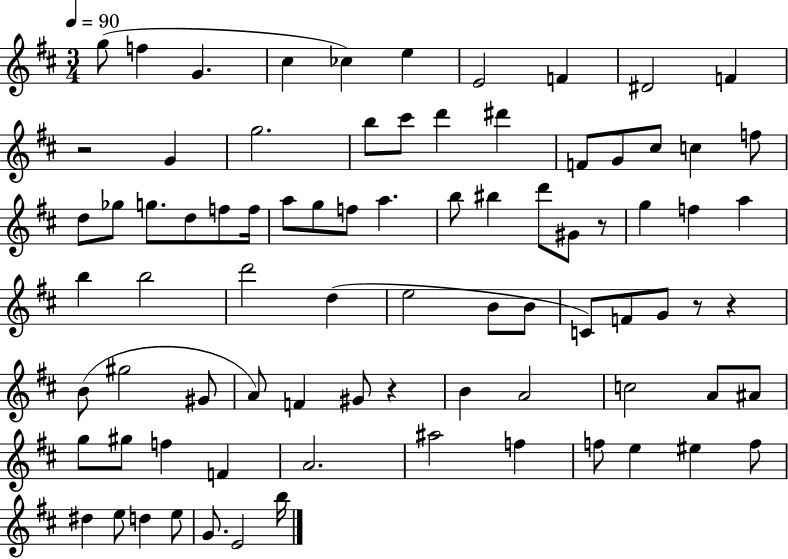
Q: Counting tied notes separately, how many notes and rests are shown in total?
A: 82